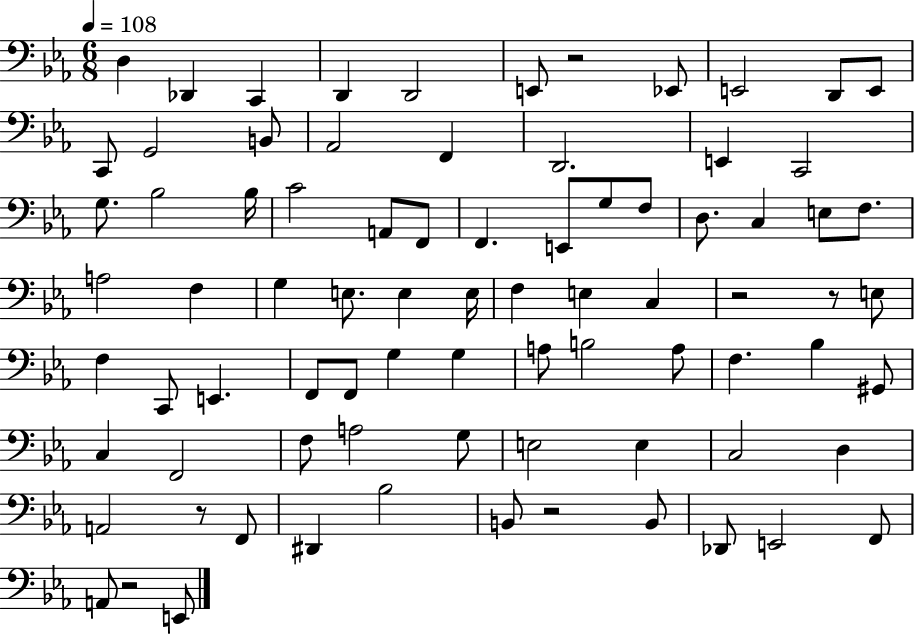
{
  \clef bass
  \numericTimeSignature
  \time 6/8
  \key ees \major
  \tempo 4 = 108
  d4 des,4 c,4 | d,4 d,2 | e,8 r2 ees,8 | e,2 d,8 e,8 | \break c,8 g,2 b,8 | aes,2 f,4 | d,2. | e,4 c,2 | \break g8. bes2 bes16 | c'2 a,8 f,8 | f,4. e,8 g8 f8 | d8. c4 e8 f8. | \break a2 f4 | g4 e8. e4 e16 | f4 e4 c4 | r2 r8 e8 | \break f4 c,8 e,4. | f,8 f,8 g4 g4 | a8 b2 a8 | f4. bes4 gis,8 | \break c4 f,2 | f8 a2 g8 | e2 e4 | c2 d4 | \break a,2 r8 f,8 | dis,4 bes2 | b,8 r2 b,8 | des,8 e,2 f,8 | \break a,8 r2 e,8 | \bar "|."
}